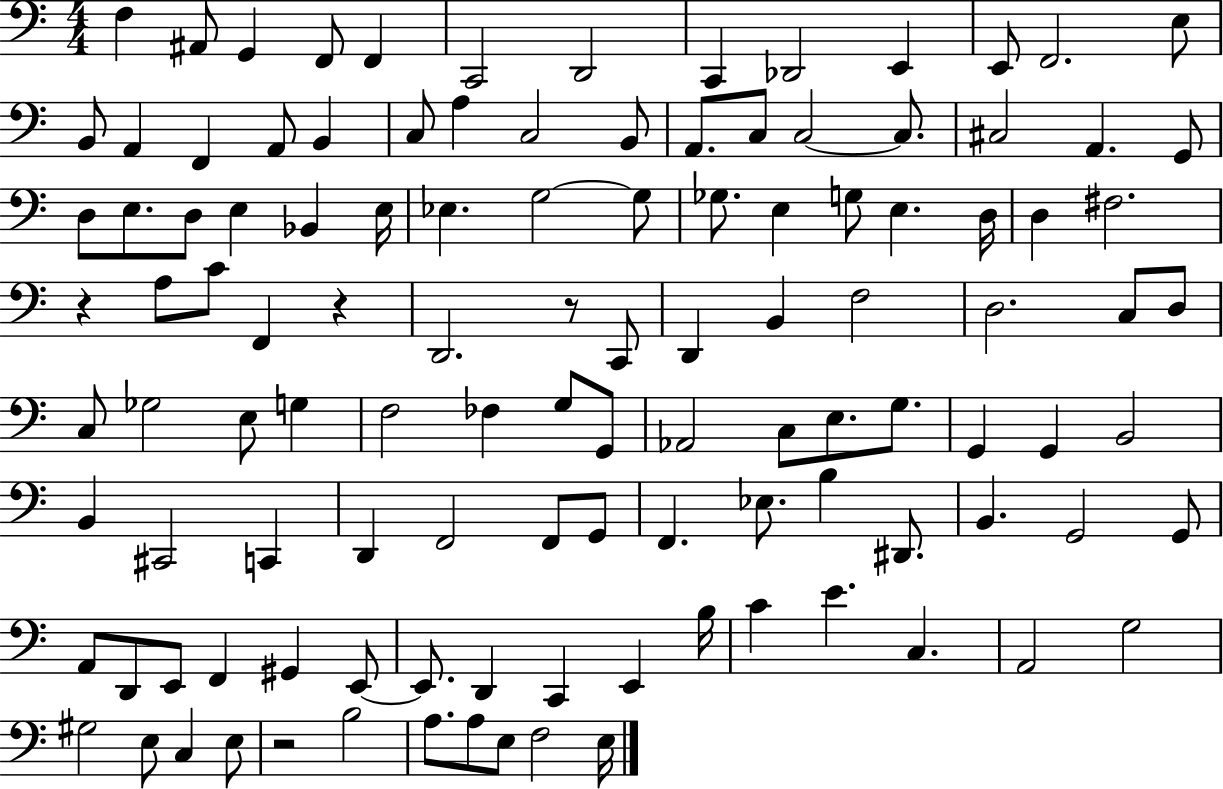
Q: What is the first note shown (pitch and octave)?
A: F3